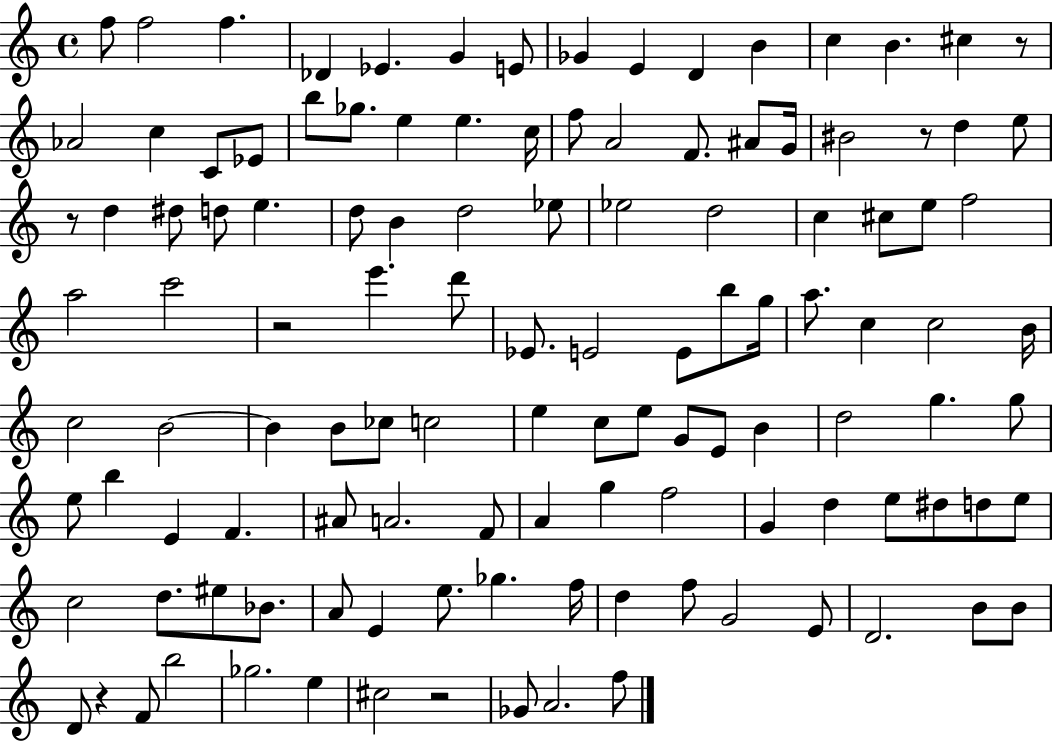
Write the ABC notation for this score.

X:1
T:
M:C
L:1/8
K:C
f f4 f3 | _D2 _E3 G2 =E | _G2 E2 D2 B2 | c2 B3 ^c2 z |
_A4 c2 C _E | b _g3/2 e2 e3 c/2 | f A4 F3/2 ^A G/2 | ^B4 z d2 e |
z d2 ^d =d e3 | d B2 d4 _e | _e4 d4 | c2 ^c e f4 |
a4 c'4 | z4 e'3 d' | _E3/2 =E4 =E b g/2 | a3/2 c2 c4 B/2 |
c4 B4- | B2 B _c =c4 | e2 c e G E B2 | d4 g3 g |
e b2 E2 F3 | ^A =A6 F | A2 g2 f4 | G2 d2 e ^d =d e |
c4 d3/2 ^e _B3/2 | A E2 e3/2 _g3 f/2 | d2 f G4 E | D6 B B |
D z2 F b4 | _g6 e2 | ^c4 z4 | _G A6 f |]